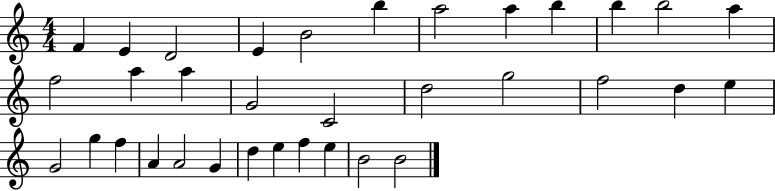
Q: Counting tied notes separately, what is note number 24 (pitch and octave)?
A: G5